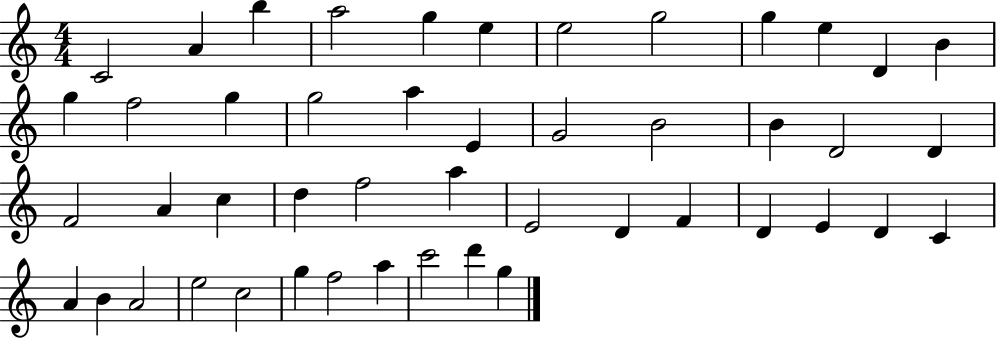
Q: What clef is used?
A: treble